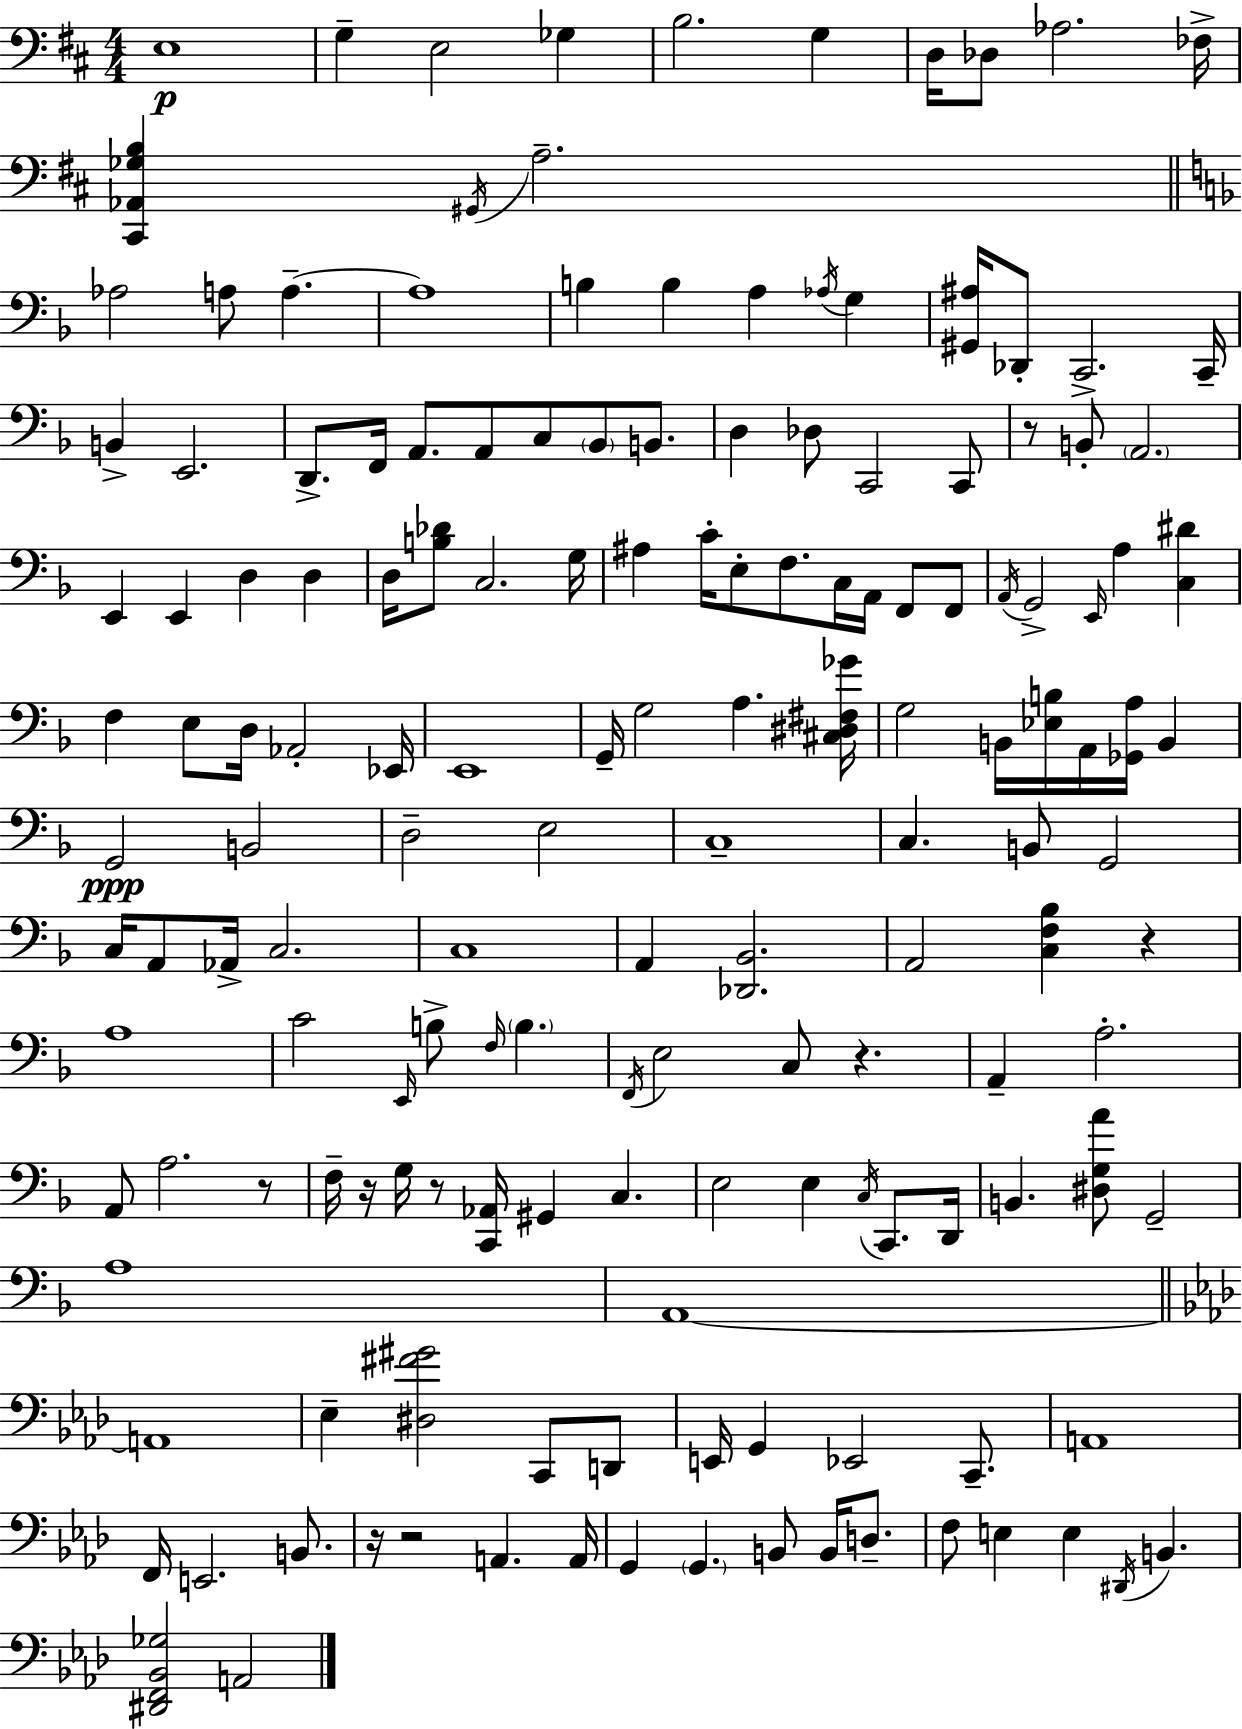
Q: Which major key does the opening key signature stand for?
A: D major